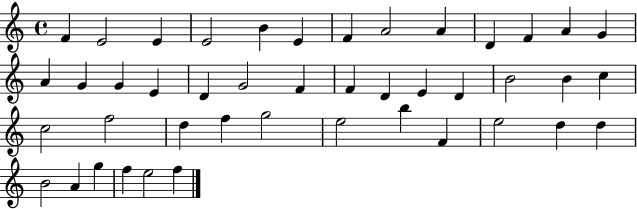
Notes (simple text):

F4/q E4/h E4/q E4/h B4/q E4/q F4/q A4/h A4/q D4/q F4/q A4/q G4/q A4/q G4/q G4/q E4/q D4/q G4/h F4/q F4/q D4/q E4/q D4/q B4/h B4/q C5/q C5/h F5/h D5/q F5/q G5/h E5/h B5/q F4/q E5/h D5/q D5/q B4/h A4/q G5/q F5/q E5/h F5/q